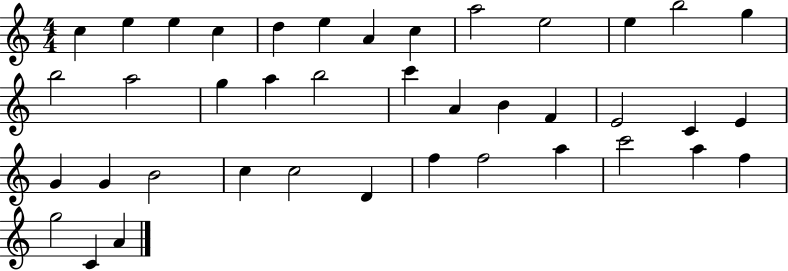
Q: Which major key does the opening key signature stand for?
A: C major